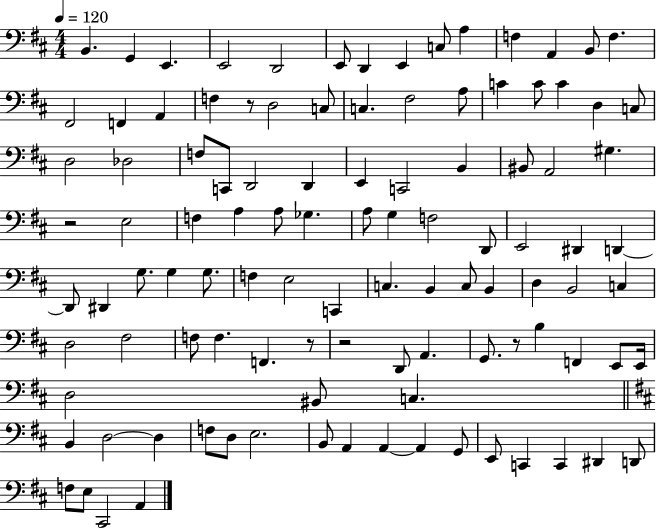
X:1
T:
M:4/4
L:1/8
Q:1/4=120
K:D clef=bass
B,,3 G,,2 E,,3 | E,,4 D,,4 | E,, D,,2 E,,2 =C, A,2 | =F,2 A,,2 B,, =F,3 |
F,,4 =F,,2 A,,2 | =F,2 z D,4 =C, | =C,3 F,4 A, | =C2 =C =C2 D,2 =C, |
D,4 _D,4 | =F, =C,, D,,4 D,,2 | E,,2 =C,,4 B,,2 | ^B,, A,,4 ^G,3 |
z4 E,4 | =F,2 A,2 A, _G,3 | A, G,2 =F,4 D,, | E,,4 ^D,,2 =D,,2- |
D,, ^D,,2 G,3/2 G,2 G,3/2 | =F,2 E,4 =C,,2 | =C,3 B,,2 =C, B,,2 | D,2 B,,4 =C,2 |
D,4 F,4 | =F, =F,3 =F,,3 z | z4 D,, A,,3 | G,,3/2 z B,2 =F,,2 E,, E,,/2 |
D,4 ^B,, =C,3 ||
K:Bm clef=bass
B,,2 D,4- D,2 | =F, D, E,6 | B,, A,,2 A,,2- A,,2 G,, | E,, =C,,2 =C,,2 ^D,,2 =D,, |
=F, E, C,,4 A,,2 |]